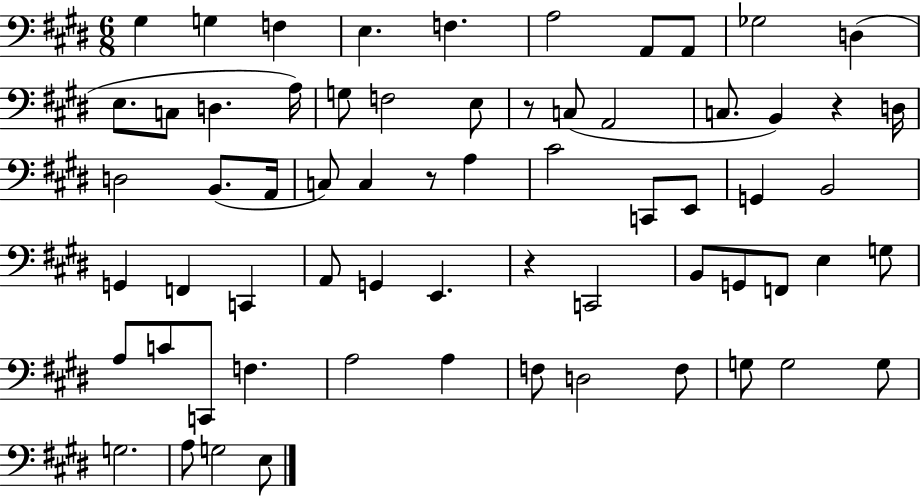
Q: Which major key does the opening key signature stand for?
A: E major